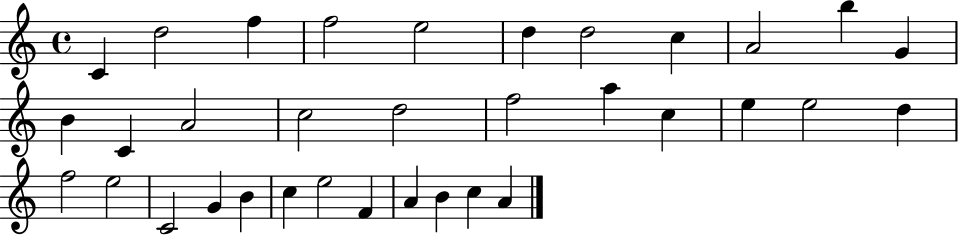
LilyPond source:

{
  \clef treble
  \time 4/4
  \defaultTimeSignature
  \key c \major
  c'4 d''2 f''4 | f''2 e''2 | d''4 d''2 c''4 | a'2 b''4 g'4 | \break b'4 c'4 a'2 | c''2 d''2 | f''2 a''4 c''4 | e''4 e''2 d''4 | \break f''2 e''2 | c'2 g'4 b'4 | c''4 e''2 f'4 | a'4 b'4 c''4 a'4 | \break \bar "|."
}